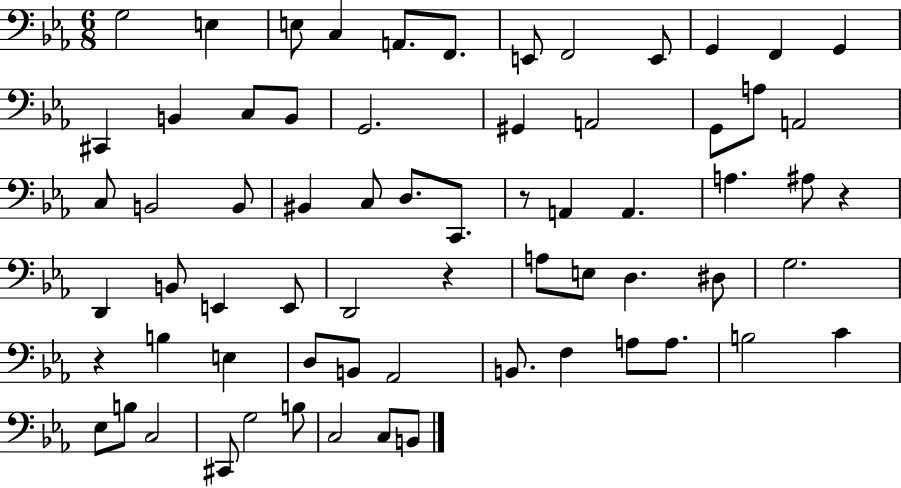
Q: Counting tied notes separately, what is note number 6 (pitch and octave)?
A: F2